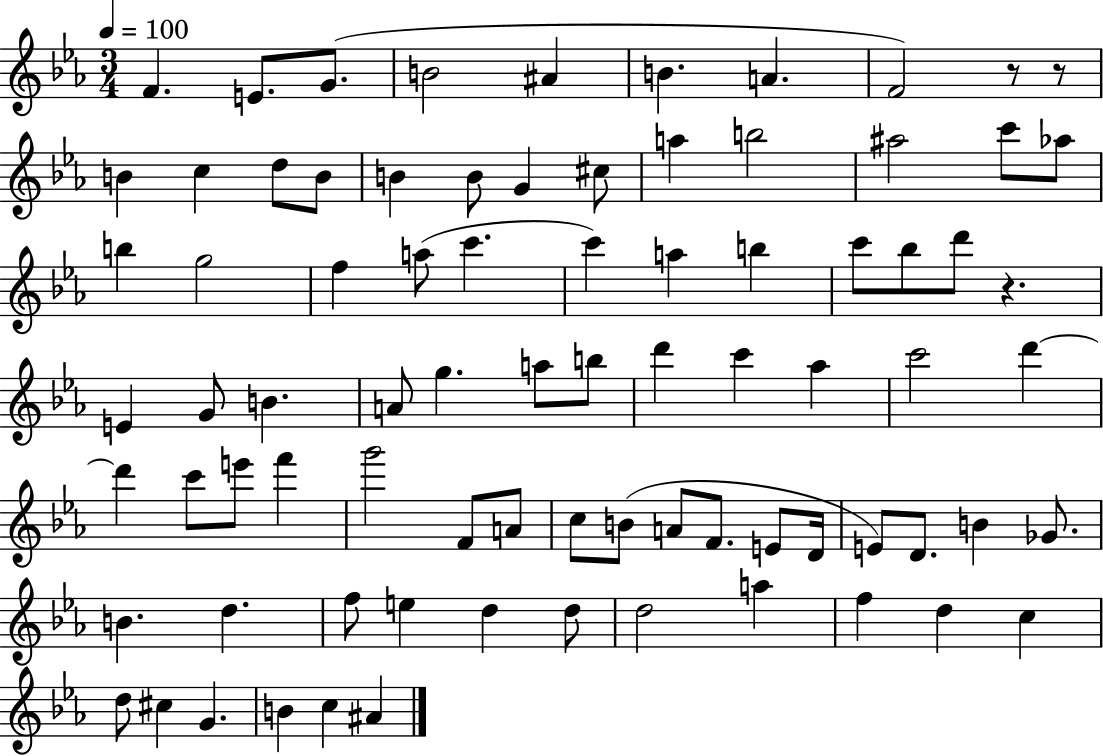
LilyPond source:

{
  \clef treble
  \numericTimeSignature
  \time 3/4
  \key ees \major
  \tempo 4 = 100
  f'4. e'8. g'8.( | b'2 ais'4 | b'4. a'4. | f'2) r8 r8 | \break b'4 c''4 d''8 b'8 | b'4 b'8 g'4 cis''8 | a''4 b''2 | ais''2 c'''8 aes''8 | \break b''4 g''2 | f''4 a''8( c'''4. | c'''4) a''4 b''4 | c'''8 bes''8 d'''8 r4. | \break e'4 g'8 b'4. | a'8 g''4. a''8 b''8 | d'''4 c'''4 aes''4 | c'''2 d'''4~ | \break d'''4 c'''8 e'''8 f'''4 | g'''2 f'8 a'8 | c''8 b'8( a'8 f'8. e'8 d'16 | e'8) d'8. b'4 ges'8. | \break b'4. d''4. | f''8 e''4 d''4 d''8 | d''2 a''4 | f''4 d''4 c''4 | \break d''8 cis''4 g'4. | b'4 c''4 ais'4 | \bar "|."
}